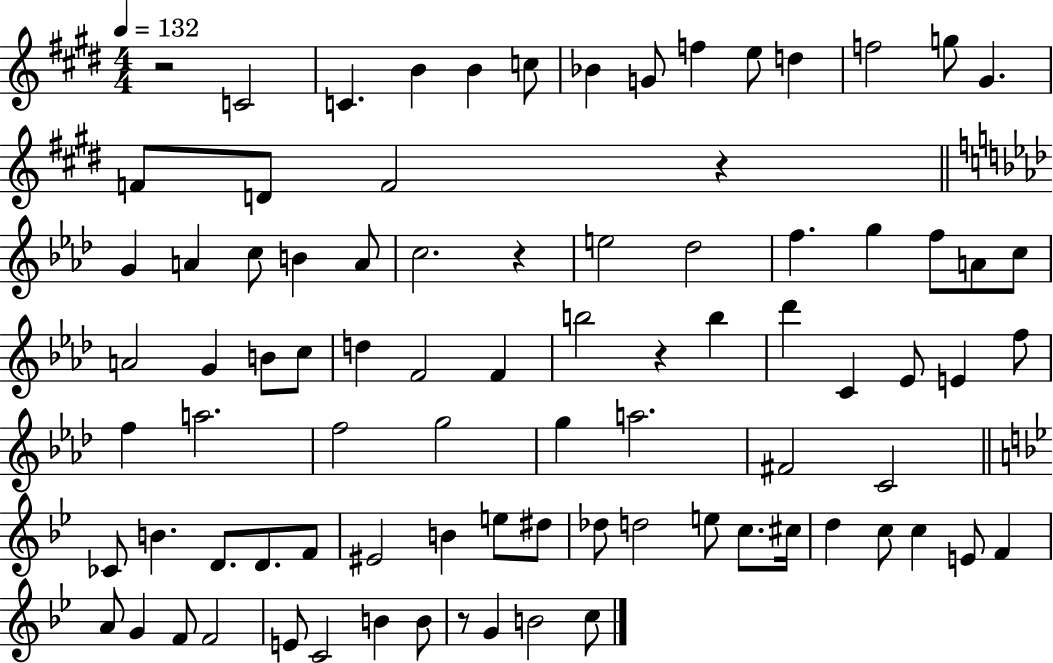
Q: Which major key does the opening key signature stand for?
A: E major